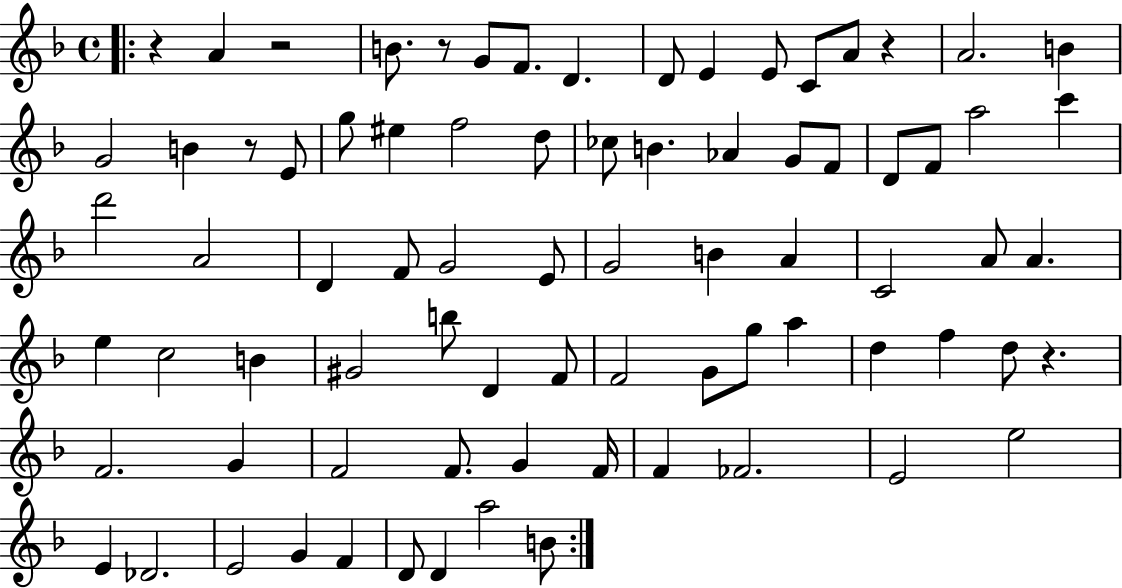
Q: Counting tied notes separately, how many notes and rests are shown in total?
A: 79